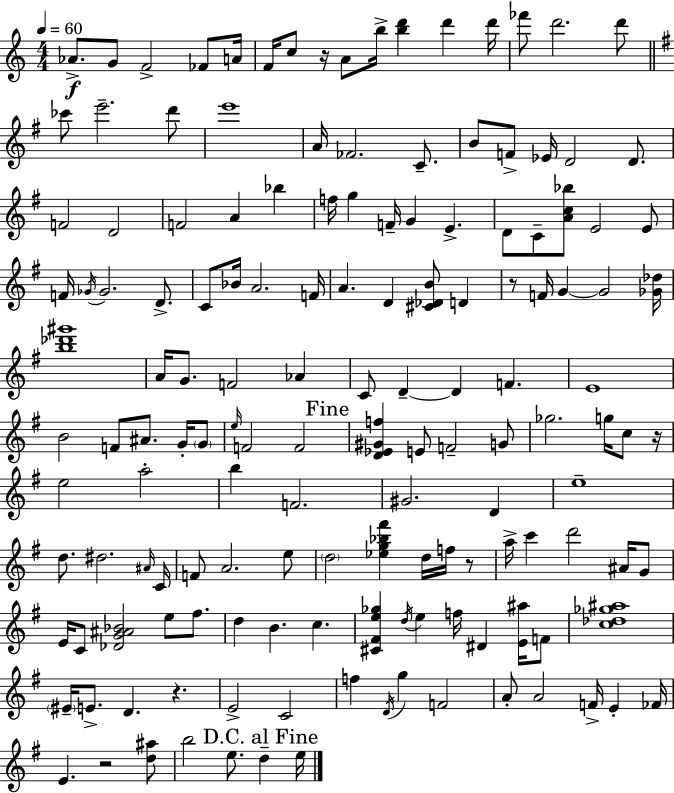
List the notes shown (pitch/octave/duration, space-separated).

Ab4/e. G4/e F4/h Fb4/e A4/s F4/s C5/e R/s A4/e B5/s [B5,D6]/q D6/q D6/s Fb6/e D6/h. D6/e Cb6/e E6/h. D6/e E6/w A4/s Fb4/h. C4/e. B4/e F4/e Eb4/s D4/h D4/e. F4/h D4/h F4/h A4/q Bb5/q F5/s G5/q F4/s G4/q E4/q. D4/e C4/e [A4,C5,Bb5]/e E4/h E4/e F4/s {Gb4/s} Gb4/h. D4/e. C4/e Bb4/s A4/h. F4/s A4/q. D4/q [C#4,Db4,B4]/e D4/q R/e F4/s G4/q G4/h [Gb4,Db5]/s [B5,Db6,G#6]/w A4/s G4/e. F4/h Ab4/q C4/e D4/q D4/q F4/q. E4/w B4/h F4/e A#4/e. G4/s G4/e {E5/s} F4/h F4/h [D4,Eb4,G#4,F5]/q E4/e F4/h G4/e Gb5/h. G5/s C5/e R/s E5/h A5/h B5/q F4/h. G#4/h. D4/q E5/w D5/e. D#5/h. {A#4/s} C4/s F4/e A4/h. E5/e D5/h [Eb5,G5,Bb5,F#6]/q D5/s F5/s R/e A5/s C6/q D6/h A#4/s G4/e E4/s C4/e [Db4,G4,A#4,Bb4]/h E5/e F#5/e. D5/q B4/q. C5/q. [C#4,F#4,E5,Gb5]/q {D5/s} E5/q F5/s D#4/q [E4,A#5]/s F4/e [C5,Db5,Gb5,A#5]/w E#4/s E4/e. D4/q. R/q. E4/h C4/h F5/q {D4/s} G5/q F4/h A4/e A4/h F4/s E4/q Fb4/s E4/q. R/h [D5,A#5]/e B5/h E5/e. D5/q E5/s